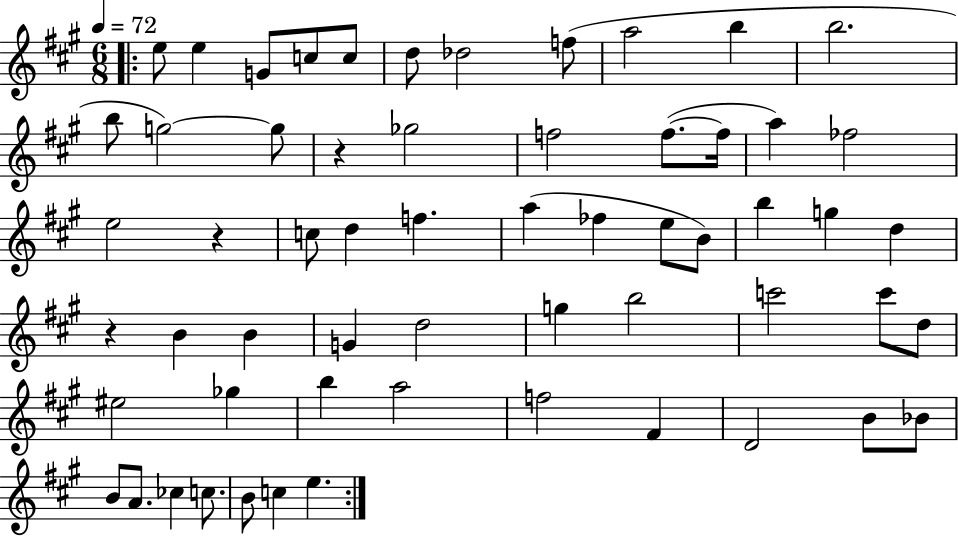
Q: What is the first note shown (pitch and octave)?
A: E5